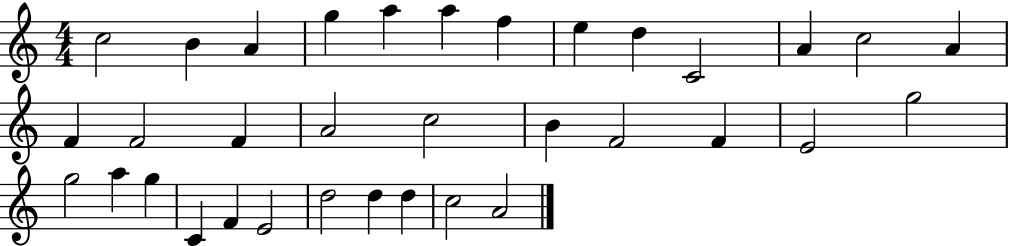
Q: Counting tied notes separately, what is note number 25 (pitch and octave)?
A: A5